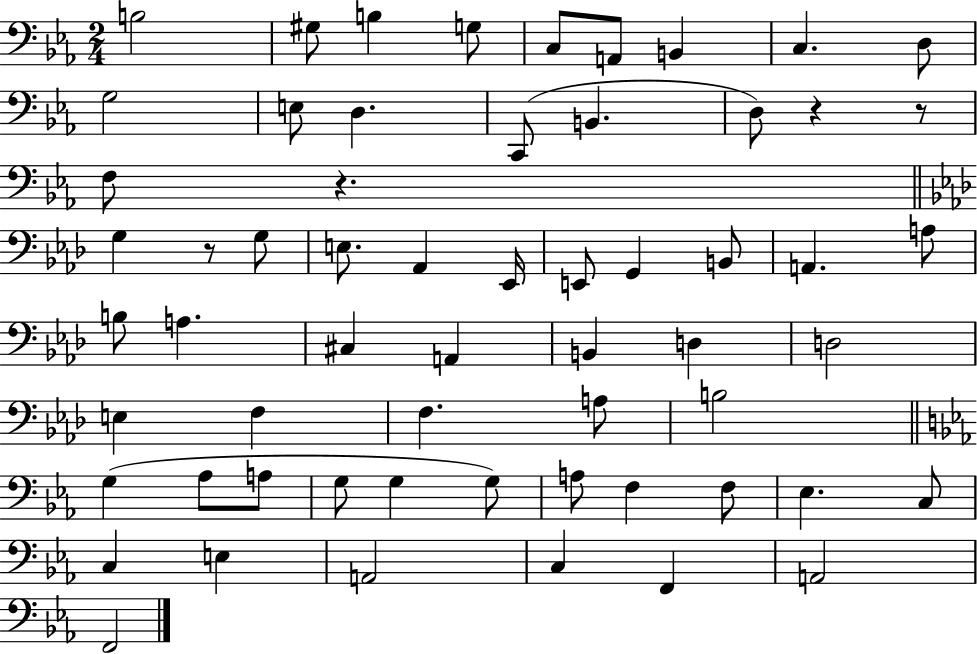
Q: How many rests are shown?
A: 4